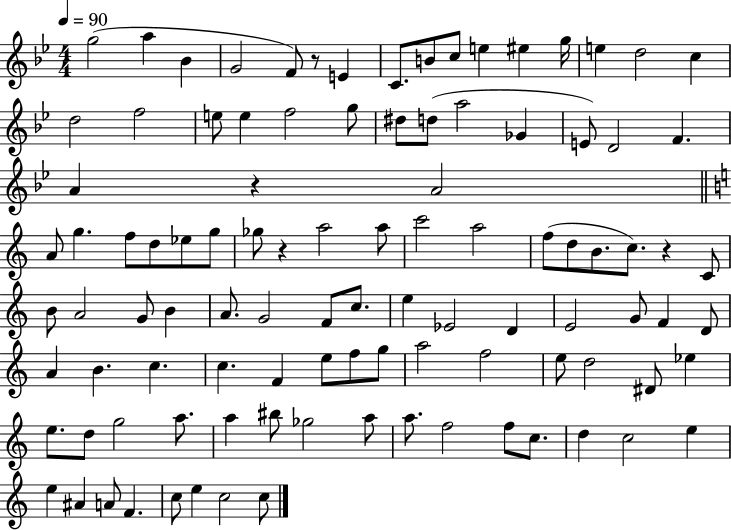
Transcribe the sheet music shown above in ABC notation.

X:1
T:
M:4/4
L:1/8
Q:1/4=90
K:Bb
(g4 a2 B2 | G4 F) z =E2 | C3/2 =B c =e2 ^e2 g/2 | =e2 d4 c2 |
d4 f4 | =e =e2 f4 g | ^d (=d a4 _G2 | =E) D4 F3 |
A2 z2 A4 ||
K:C
A g3 f d _e g | _g z2 a4 a | c'4 a4 | (f d B3/2 c3/2) z2 C |
B A4 G B2 | A3/2 G4 F c3/2 | e2 _E4 D2 | E4 G F2 D |
A2 B3 c3 | c3 F2 e f g | a4 f4 | e d4 ^D _e2 |
e3/2 d g4 a3/2 | a2 ^b _g4 a | a3/2 f4 f c3/2 | d2 c4 e2 |
e2 ^A2 =A F3 | c e2 c4 c |]